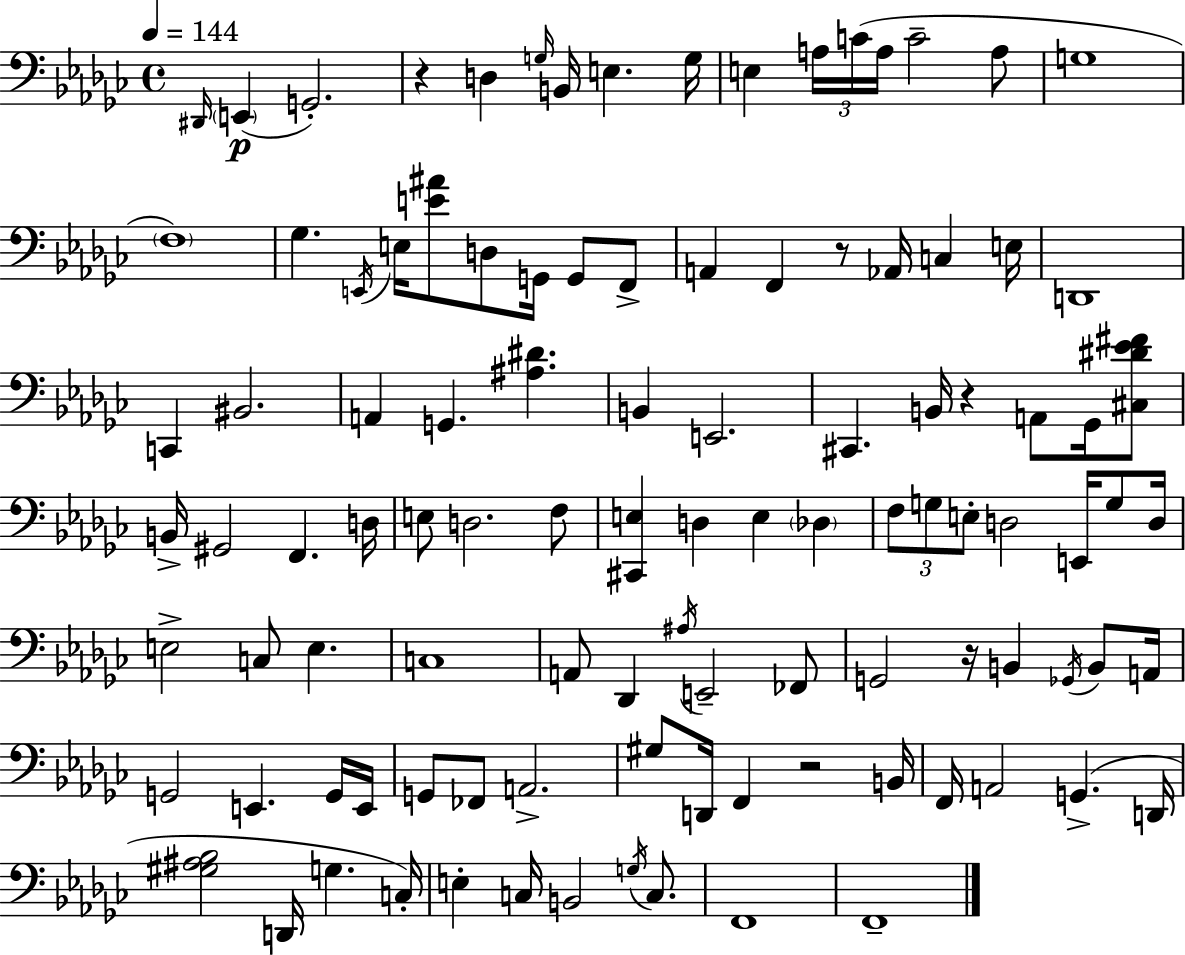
{
  \clef bass
  \time 4/4
  \defaultTimeSignature
  \key ees \minor
  \tempo 4 = 144
  \grace { dis,16 }(\p \parenthesize e,4 g,2.-.) | r4 d4 \grace { g16 } b,16 e4. g16 | e4 \tuplet 3/2 { a16 c'16( a16 } c'2-- a8 | g1 | \break \parenthesize f1) | ges4. \acciaccatura { e,16 } e16 <e' ais'>8 d8 g,16 g,8 f,8-> | a,4 f,4 r8 aes,16 c4 e16 | d,1 | \break c,4 bis,2. | a,4 g,4. <ais dis'>4. | b,4 e,2. | cis,4. b,16 r4 a,8 ges,16 <cis dis' ees' fis'>8 | \break b,16-> gis,2 f,4. d16 | e8 d2. f8 | <cis, e>4 d4 e4 \parenthesize des4 | \tuplet 3/2 { f8 g8 e8-. } d2 e,16 g8 d16 | \break e2-> c8 e4. | c1 | a,8 des,4 \acciaccatura { ais16 } e,2-- fes,8 | g,2 r16 b,4 \acciaccatura { ges,16 } b,8 a,16 | \break g,2 e,4. g,16 e,16 | g,8 fes,8 a,2.-> | gis8 d,16 f,4 r2 b,16 | f,16 a,2 g,4.->( d,16 | \break <gis ais bes>2 d,16 g4. c16-.) | e4-. c16 b,2 \acciaccatura { g16 } c8. | f,1 | f,1-- | \break \bar "|."
}